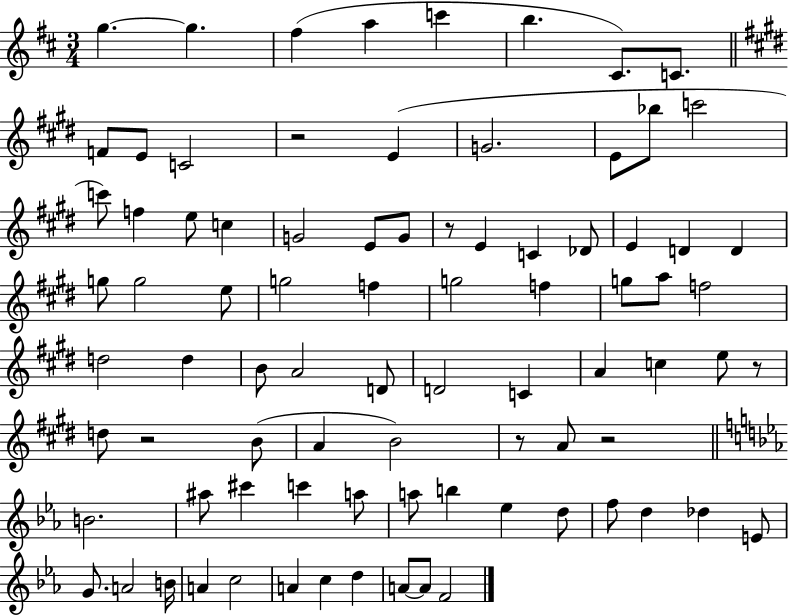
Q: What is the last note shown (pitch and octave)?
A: F4